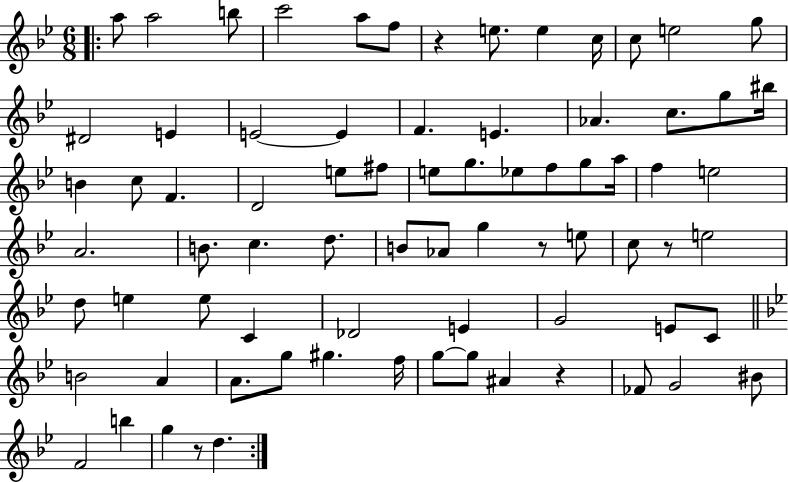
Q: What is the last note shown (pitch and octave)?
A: D5